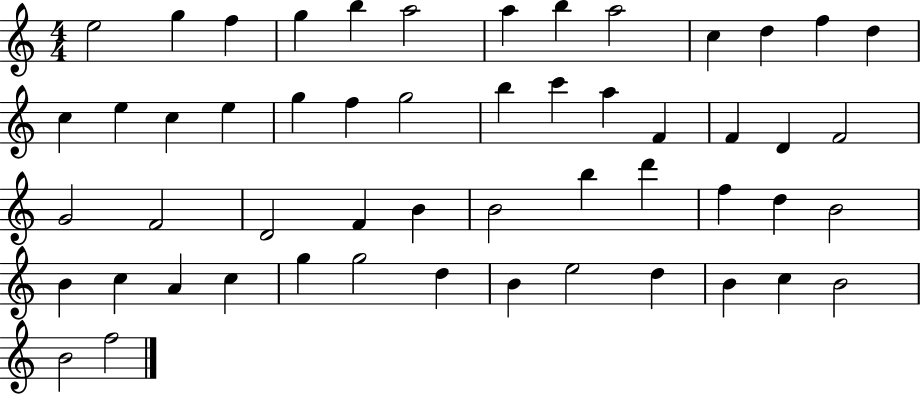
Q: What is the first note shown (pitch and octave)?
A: E5